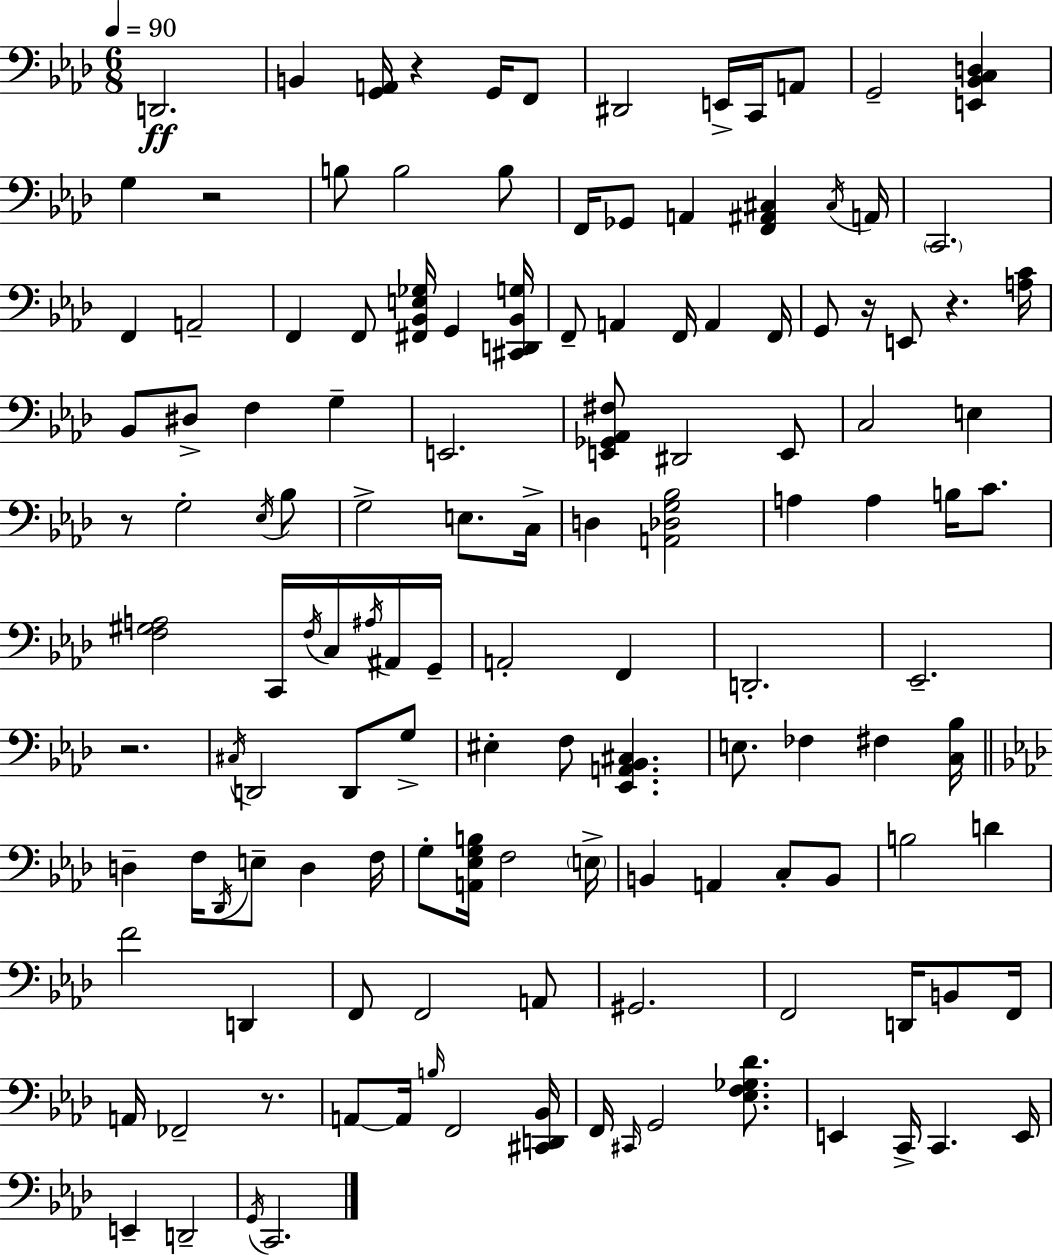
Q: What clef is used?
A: bass